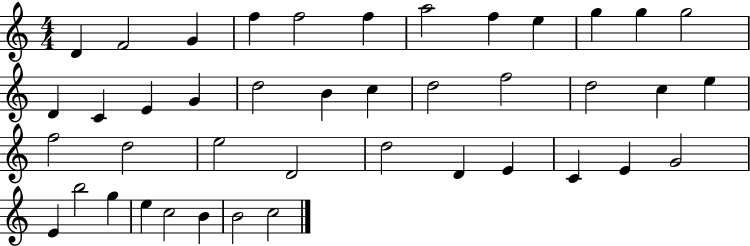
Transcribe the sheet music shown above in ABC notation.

X:1
T:
M:4/4
L:1/8
K:C
D2 F4 G2 | f2 f4 f2 | a4 f2 e2 | g2 g2 g4 |
D2 C2 E2 G2 | d4 B2 c2 | d4 f4 | d4 c2 e2 |
f4 d4 | e4 D4 | d4 D2 E2 | C2 E2 G4 |
E2 b4 g2 | e2 c4 B2 | B4 c4 |]